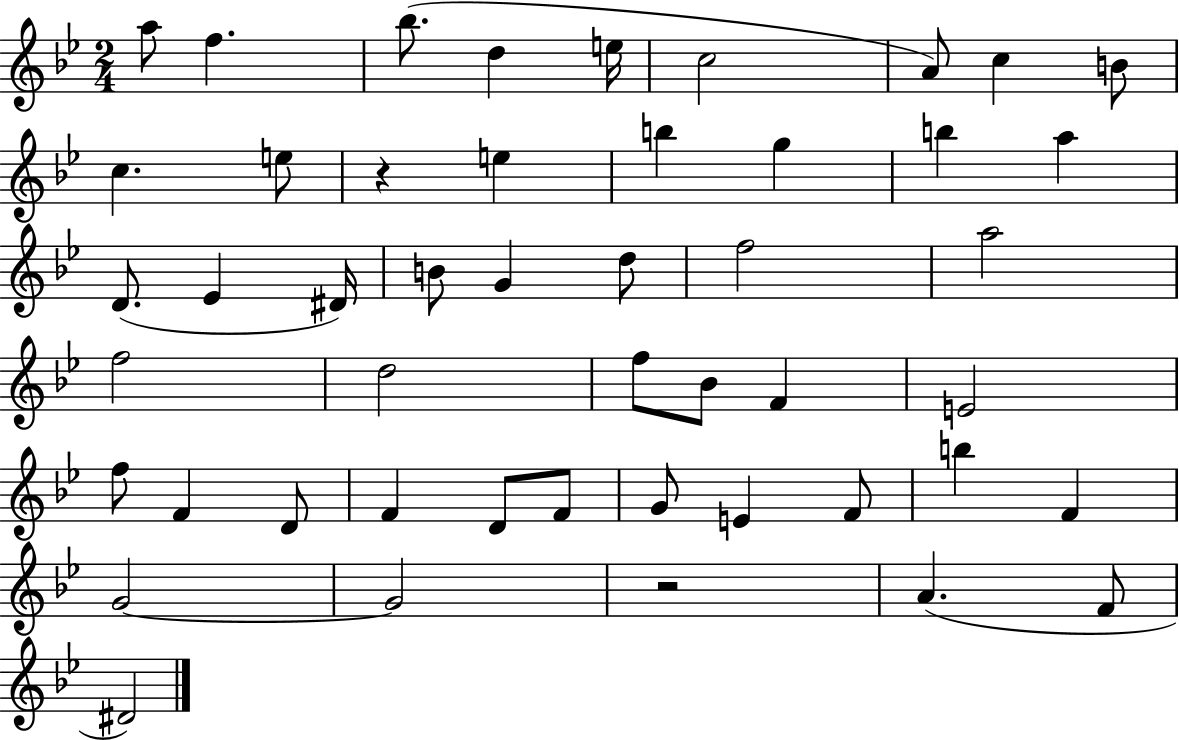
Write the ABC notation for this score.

X:1
T:
M:2/4
L:1/8
K:Bb
a f3 | (b3/2 d2 =e/2 | c4 | A) c2 =B |
c3 =e | z2 =e2 | =b2 g2 | =b2 a2 |
(D3/2 E2 ^D/2) | =B G2 d | f4 | a4 |
f4 | d4 | f B F2 | =E4 |
f F2 D | F2 D F | G =E2 F | =b2 F2 |
G4- | G4 | z4 | (A3 F |
^D4) |]